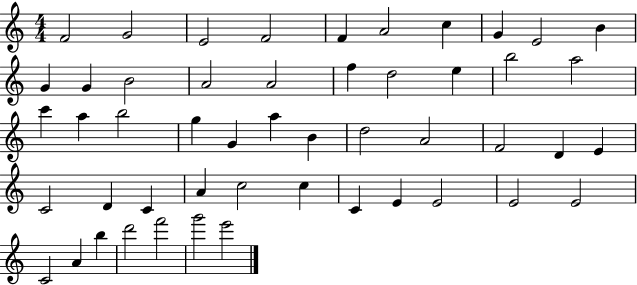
F4/h G4/h E4/h F4/h F4/q A4/h C5/q G4/q E4/h B4/q G4/q G4/q B4/h A4/h A4/h F5/q D5/h E5/q B5/h A5/h C6/q A5/q B5/h G5/q G4/q A5/q B4/q D5/h A4/h F4/h D4/q E4/q C4/h D4/q C4/q A4/q C5/h C5/q C4/q E4/q E4/h E4/h E4/h C4/h A4/q B5/q D6/h F6/h G6/h E6/h